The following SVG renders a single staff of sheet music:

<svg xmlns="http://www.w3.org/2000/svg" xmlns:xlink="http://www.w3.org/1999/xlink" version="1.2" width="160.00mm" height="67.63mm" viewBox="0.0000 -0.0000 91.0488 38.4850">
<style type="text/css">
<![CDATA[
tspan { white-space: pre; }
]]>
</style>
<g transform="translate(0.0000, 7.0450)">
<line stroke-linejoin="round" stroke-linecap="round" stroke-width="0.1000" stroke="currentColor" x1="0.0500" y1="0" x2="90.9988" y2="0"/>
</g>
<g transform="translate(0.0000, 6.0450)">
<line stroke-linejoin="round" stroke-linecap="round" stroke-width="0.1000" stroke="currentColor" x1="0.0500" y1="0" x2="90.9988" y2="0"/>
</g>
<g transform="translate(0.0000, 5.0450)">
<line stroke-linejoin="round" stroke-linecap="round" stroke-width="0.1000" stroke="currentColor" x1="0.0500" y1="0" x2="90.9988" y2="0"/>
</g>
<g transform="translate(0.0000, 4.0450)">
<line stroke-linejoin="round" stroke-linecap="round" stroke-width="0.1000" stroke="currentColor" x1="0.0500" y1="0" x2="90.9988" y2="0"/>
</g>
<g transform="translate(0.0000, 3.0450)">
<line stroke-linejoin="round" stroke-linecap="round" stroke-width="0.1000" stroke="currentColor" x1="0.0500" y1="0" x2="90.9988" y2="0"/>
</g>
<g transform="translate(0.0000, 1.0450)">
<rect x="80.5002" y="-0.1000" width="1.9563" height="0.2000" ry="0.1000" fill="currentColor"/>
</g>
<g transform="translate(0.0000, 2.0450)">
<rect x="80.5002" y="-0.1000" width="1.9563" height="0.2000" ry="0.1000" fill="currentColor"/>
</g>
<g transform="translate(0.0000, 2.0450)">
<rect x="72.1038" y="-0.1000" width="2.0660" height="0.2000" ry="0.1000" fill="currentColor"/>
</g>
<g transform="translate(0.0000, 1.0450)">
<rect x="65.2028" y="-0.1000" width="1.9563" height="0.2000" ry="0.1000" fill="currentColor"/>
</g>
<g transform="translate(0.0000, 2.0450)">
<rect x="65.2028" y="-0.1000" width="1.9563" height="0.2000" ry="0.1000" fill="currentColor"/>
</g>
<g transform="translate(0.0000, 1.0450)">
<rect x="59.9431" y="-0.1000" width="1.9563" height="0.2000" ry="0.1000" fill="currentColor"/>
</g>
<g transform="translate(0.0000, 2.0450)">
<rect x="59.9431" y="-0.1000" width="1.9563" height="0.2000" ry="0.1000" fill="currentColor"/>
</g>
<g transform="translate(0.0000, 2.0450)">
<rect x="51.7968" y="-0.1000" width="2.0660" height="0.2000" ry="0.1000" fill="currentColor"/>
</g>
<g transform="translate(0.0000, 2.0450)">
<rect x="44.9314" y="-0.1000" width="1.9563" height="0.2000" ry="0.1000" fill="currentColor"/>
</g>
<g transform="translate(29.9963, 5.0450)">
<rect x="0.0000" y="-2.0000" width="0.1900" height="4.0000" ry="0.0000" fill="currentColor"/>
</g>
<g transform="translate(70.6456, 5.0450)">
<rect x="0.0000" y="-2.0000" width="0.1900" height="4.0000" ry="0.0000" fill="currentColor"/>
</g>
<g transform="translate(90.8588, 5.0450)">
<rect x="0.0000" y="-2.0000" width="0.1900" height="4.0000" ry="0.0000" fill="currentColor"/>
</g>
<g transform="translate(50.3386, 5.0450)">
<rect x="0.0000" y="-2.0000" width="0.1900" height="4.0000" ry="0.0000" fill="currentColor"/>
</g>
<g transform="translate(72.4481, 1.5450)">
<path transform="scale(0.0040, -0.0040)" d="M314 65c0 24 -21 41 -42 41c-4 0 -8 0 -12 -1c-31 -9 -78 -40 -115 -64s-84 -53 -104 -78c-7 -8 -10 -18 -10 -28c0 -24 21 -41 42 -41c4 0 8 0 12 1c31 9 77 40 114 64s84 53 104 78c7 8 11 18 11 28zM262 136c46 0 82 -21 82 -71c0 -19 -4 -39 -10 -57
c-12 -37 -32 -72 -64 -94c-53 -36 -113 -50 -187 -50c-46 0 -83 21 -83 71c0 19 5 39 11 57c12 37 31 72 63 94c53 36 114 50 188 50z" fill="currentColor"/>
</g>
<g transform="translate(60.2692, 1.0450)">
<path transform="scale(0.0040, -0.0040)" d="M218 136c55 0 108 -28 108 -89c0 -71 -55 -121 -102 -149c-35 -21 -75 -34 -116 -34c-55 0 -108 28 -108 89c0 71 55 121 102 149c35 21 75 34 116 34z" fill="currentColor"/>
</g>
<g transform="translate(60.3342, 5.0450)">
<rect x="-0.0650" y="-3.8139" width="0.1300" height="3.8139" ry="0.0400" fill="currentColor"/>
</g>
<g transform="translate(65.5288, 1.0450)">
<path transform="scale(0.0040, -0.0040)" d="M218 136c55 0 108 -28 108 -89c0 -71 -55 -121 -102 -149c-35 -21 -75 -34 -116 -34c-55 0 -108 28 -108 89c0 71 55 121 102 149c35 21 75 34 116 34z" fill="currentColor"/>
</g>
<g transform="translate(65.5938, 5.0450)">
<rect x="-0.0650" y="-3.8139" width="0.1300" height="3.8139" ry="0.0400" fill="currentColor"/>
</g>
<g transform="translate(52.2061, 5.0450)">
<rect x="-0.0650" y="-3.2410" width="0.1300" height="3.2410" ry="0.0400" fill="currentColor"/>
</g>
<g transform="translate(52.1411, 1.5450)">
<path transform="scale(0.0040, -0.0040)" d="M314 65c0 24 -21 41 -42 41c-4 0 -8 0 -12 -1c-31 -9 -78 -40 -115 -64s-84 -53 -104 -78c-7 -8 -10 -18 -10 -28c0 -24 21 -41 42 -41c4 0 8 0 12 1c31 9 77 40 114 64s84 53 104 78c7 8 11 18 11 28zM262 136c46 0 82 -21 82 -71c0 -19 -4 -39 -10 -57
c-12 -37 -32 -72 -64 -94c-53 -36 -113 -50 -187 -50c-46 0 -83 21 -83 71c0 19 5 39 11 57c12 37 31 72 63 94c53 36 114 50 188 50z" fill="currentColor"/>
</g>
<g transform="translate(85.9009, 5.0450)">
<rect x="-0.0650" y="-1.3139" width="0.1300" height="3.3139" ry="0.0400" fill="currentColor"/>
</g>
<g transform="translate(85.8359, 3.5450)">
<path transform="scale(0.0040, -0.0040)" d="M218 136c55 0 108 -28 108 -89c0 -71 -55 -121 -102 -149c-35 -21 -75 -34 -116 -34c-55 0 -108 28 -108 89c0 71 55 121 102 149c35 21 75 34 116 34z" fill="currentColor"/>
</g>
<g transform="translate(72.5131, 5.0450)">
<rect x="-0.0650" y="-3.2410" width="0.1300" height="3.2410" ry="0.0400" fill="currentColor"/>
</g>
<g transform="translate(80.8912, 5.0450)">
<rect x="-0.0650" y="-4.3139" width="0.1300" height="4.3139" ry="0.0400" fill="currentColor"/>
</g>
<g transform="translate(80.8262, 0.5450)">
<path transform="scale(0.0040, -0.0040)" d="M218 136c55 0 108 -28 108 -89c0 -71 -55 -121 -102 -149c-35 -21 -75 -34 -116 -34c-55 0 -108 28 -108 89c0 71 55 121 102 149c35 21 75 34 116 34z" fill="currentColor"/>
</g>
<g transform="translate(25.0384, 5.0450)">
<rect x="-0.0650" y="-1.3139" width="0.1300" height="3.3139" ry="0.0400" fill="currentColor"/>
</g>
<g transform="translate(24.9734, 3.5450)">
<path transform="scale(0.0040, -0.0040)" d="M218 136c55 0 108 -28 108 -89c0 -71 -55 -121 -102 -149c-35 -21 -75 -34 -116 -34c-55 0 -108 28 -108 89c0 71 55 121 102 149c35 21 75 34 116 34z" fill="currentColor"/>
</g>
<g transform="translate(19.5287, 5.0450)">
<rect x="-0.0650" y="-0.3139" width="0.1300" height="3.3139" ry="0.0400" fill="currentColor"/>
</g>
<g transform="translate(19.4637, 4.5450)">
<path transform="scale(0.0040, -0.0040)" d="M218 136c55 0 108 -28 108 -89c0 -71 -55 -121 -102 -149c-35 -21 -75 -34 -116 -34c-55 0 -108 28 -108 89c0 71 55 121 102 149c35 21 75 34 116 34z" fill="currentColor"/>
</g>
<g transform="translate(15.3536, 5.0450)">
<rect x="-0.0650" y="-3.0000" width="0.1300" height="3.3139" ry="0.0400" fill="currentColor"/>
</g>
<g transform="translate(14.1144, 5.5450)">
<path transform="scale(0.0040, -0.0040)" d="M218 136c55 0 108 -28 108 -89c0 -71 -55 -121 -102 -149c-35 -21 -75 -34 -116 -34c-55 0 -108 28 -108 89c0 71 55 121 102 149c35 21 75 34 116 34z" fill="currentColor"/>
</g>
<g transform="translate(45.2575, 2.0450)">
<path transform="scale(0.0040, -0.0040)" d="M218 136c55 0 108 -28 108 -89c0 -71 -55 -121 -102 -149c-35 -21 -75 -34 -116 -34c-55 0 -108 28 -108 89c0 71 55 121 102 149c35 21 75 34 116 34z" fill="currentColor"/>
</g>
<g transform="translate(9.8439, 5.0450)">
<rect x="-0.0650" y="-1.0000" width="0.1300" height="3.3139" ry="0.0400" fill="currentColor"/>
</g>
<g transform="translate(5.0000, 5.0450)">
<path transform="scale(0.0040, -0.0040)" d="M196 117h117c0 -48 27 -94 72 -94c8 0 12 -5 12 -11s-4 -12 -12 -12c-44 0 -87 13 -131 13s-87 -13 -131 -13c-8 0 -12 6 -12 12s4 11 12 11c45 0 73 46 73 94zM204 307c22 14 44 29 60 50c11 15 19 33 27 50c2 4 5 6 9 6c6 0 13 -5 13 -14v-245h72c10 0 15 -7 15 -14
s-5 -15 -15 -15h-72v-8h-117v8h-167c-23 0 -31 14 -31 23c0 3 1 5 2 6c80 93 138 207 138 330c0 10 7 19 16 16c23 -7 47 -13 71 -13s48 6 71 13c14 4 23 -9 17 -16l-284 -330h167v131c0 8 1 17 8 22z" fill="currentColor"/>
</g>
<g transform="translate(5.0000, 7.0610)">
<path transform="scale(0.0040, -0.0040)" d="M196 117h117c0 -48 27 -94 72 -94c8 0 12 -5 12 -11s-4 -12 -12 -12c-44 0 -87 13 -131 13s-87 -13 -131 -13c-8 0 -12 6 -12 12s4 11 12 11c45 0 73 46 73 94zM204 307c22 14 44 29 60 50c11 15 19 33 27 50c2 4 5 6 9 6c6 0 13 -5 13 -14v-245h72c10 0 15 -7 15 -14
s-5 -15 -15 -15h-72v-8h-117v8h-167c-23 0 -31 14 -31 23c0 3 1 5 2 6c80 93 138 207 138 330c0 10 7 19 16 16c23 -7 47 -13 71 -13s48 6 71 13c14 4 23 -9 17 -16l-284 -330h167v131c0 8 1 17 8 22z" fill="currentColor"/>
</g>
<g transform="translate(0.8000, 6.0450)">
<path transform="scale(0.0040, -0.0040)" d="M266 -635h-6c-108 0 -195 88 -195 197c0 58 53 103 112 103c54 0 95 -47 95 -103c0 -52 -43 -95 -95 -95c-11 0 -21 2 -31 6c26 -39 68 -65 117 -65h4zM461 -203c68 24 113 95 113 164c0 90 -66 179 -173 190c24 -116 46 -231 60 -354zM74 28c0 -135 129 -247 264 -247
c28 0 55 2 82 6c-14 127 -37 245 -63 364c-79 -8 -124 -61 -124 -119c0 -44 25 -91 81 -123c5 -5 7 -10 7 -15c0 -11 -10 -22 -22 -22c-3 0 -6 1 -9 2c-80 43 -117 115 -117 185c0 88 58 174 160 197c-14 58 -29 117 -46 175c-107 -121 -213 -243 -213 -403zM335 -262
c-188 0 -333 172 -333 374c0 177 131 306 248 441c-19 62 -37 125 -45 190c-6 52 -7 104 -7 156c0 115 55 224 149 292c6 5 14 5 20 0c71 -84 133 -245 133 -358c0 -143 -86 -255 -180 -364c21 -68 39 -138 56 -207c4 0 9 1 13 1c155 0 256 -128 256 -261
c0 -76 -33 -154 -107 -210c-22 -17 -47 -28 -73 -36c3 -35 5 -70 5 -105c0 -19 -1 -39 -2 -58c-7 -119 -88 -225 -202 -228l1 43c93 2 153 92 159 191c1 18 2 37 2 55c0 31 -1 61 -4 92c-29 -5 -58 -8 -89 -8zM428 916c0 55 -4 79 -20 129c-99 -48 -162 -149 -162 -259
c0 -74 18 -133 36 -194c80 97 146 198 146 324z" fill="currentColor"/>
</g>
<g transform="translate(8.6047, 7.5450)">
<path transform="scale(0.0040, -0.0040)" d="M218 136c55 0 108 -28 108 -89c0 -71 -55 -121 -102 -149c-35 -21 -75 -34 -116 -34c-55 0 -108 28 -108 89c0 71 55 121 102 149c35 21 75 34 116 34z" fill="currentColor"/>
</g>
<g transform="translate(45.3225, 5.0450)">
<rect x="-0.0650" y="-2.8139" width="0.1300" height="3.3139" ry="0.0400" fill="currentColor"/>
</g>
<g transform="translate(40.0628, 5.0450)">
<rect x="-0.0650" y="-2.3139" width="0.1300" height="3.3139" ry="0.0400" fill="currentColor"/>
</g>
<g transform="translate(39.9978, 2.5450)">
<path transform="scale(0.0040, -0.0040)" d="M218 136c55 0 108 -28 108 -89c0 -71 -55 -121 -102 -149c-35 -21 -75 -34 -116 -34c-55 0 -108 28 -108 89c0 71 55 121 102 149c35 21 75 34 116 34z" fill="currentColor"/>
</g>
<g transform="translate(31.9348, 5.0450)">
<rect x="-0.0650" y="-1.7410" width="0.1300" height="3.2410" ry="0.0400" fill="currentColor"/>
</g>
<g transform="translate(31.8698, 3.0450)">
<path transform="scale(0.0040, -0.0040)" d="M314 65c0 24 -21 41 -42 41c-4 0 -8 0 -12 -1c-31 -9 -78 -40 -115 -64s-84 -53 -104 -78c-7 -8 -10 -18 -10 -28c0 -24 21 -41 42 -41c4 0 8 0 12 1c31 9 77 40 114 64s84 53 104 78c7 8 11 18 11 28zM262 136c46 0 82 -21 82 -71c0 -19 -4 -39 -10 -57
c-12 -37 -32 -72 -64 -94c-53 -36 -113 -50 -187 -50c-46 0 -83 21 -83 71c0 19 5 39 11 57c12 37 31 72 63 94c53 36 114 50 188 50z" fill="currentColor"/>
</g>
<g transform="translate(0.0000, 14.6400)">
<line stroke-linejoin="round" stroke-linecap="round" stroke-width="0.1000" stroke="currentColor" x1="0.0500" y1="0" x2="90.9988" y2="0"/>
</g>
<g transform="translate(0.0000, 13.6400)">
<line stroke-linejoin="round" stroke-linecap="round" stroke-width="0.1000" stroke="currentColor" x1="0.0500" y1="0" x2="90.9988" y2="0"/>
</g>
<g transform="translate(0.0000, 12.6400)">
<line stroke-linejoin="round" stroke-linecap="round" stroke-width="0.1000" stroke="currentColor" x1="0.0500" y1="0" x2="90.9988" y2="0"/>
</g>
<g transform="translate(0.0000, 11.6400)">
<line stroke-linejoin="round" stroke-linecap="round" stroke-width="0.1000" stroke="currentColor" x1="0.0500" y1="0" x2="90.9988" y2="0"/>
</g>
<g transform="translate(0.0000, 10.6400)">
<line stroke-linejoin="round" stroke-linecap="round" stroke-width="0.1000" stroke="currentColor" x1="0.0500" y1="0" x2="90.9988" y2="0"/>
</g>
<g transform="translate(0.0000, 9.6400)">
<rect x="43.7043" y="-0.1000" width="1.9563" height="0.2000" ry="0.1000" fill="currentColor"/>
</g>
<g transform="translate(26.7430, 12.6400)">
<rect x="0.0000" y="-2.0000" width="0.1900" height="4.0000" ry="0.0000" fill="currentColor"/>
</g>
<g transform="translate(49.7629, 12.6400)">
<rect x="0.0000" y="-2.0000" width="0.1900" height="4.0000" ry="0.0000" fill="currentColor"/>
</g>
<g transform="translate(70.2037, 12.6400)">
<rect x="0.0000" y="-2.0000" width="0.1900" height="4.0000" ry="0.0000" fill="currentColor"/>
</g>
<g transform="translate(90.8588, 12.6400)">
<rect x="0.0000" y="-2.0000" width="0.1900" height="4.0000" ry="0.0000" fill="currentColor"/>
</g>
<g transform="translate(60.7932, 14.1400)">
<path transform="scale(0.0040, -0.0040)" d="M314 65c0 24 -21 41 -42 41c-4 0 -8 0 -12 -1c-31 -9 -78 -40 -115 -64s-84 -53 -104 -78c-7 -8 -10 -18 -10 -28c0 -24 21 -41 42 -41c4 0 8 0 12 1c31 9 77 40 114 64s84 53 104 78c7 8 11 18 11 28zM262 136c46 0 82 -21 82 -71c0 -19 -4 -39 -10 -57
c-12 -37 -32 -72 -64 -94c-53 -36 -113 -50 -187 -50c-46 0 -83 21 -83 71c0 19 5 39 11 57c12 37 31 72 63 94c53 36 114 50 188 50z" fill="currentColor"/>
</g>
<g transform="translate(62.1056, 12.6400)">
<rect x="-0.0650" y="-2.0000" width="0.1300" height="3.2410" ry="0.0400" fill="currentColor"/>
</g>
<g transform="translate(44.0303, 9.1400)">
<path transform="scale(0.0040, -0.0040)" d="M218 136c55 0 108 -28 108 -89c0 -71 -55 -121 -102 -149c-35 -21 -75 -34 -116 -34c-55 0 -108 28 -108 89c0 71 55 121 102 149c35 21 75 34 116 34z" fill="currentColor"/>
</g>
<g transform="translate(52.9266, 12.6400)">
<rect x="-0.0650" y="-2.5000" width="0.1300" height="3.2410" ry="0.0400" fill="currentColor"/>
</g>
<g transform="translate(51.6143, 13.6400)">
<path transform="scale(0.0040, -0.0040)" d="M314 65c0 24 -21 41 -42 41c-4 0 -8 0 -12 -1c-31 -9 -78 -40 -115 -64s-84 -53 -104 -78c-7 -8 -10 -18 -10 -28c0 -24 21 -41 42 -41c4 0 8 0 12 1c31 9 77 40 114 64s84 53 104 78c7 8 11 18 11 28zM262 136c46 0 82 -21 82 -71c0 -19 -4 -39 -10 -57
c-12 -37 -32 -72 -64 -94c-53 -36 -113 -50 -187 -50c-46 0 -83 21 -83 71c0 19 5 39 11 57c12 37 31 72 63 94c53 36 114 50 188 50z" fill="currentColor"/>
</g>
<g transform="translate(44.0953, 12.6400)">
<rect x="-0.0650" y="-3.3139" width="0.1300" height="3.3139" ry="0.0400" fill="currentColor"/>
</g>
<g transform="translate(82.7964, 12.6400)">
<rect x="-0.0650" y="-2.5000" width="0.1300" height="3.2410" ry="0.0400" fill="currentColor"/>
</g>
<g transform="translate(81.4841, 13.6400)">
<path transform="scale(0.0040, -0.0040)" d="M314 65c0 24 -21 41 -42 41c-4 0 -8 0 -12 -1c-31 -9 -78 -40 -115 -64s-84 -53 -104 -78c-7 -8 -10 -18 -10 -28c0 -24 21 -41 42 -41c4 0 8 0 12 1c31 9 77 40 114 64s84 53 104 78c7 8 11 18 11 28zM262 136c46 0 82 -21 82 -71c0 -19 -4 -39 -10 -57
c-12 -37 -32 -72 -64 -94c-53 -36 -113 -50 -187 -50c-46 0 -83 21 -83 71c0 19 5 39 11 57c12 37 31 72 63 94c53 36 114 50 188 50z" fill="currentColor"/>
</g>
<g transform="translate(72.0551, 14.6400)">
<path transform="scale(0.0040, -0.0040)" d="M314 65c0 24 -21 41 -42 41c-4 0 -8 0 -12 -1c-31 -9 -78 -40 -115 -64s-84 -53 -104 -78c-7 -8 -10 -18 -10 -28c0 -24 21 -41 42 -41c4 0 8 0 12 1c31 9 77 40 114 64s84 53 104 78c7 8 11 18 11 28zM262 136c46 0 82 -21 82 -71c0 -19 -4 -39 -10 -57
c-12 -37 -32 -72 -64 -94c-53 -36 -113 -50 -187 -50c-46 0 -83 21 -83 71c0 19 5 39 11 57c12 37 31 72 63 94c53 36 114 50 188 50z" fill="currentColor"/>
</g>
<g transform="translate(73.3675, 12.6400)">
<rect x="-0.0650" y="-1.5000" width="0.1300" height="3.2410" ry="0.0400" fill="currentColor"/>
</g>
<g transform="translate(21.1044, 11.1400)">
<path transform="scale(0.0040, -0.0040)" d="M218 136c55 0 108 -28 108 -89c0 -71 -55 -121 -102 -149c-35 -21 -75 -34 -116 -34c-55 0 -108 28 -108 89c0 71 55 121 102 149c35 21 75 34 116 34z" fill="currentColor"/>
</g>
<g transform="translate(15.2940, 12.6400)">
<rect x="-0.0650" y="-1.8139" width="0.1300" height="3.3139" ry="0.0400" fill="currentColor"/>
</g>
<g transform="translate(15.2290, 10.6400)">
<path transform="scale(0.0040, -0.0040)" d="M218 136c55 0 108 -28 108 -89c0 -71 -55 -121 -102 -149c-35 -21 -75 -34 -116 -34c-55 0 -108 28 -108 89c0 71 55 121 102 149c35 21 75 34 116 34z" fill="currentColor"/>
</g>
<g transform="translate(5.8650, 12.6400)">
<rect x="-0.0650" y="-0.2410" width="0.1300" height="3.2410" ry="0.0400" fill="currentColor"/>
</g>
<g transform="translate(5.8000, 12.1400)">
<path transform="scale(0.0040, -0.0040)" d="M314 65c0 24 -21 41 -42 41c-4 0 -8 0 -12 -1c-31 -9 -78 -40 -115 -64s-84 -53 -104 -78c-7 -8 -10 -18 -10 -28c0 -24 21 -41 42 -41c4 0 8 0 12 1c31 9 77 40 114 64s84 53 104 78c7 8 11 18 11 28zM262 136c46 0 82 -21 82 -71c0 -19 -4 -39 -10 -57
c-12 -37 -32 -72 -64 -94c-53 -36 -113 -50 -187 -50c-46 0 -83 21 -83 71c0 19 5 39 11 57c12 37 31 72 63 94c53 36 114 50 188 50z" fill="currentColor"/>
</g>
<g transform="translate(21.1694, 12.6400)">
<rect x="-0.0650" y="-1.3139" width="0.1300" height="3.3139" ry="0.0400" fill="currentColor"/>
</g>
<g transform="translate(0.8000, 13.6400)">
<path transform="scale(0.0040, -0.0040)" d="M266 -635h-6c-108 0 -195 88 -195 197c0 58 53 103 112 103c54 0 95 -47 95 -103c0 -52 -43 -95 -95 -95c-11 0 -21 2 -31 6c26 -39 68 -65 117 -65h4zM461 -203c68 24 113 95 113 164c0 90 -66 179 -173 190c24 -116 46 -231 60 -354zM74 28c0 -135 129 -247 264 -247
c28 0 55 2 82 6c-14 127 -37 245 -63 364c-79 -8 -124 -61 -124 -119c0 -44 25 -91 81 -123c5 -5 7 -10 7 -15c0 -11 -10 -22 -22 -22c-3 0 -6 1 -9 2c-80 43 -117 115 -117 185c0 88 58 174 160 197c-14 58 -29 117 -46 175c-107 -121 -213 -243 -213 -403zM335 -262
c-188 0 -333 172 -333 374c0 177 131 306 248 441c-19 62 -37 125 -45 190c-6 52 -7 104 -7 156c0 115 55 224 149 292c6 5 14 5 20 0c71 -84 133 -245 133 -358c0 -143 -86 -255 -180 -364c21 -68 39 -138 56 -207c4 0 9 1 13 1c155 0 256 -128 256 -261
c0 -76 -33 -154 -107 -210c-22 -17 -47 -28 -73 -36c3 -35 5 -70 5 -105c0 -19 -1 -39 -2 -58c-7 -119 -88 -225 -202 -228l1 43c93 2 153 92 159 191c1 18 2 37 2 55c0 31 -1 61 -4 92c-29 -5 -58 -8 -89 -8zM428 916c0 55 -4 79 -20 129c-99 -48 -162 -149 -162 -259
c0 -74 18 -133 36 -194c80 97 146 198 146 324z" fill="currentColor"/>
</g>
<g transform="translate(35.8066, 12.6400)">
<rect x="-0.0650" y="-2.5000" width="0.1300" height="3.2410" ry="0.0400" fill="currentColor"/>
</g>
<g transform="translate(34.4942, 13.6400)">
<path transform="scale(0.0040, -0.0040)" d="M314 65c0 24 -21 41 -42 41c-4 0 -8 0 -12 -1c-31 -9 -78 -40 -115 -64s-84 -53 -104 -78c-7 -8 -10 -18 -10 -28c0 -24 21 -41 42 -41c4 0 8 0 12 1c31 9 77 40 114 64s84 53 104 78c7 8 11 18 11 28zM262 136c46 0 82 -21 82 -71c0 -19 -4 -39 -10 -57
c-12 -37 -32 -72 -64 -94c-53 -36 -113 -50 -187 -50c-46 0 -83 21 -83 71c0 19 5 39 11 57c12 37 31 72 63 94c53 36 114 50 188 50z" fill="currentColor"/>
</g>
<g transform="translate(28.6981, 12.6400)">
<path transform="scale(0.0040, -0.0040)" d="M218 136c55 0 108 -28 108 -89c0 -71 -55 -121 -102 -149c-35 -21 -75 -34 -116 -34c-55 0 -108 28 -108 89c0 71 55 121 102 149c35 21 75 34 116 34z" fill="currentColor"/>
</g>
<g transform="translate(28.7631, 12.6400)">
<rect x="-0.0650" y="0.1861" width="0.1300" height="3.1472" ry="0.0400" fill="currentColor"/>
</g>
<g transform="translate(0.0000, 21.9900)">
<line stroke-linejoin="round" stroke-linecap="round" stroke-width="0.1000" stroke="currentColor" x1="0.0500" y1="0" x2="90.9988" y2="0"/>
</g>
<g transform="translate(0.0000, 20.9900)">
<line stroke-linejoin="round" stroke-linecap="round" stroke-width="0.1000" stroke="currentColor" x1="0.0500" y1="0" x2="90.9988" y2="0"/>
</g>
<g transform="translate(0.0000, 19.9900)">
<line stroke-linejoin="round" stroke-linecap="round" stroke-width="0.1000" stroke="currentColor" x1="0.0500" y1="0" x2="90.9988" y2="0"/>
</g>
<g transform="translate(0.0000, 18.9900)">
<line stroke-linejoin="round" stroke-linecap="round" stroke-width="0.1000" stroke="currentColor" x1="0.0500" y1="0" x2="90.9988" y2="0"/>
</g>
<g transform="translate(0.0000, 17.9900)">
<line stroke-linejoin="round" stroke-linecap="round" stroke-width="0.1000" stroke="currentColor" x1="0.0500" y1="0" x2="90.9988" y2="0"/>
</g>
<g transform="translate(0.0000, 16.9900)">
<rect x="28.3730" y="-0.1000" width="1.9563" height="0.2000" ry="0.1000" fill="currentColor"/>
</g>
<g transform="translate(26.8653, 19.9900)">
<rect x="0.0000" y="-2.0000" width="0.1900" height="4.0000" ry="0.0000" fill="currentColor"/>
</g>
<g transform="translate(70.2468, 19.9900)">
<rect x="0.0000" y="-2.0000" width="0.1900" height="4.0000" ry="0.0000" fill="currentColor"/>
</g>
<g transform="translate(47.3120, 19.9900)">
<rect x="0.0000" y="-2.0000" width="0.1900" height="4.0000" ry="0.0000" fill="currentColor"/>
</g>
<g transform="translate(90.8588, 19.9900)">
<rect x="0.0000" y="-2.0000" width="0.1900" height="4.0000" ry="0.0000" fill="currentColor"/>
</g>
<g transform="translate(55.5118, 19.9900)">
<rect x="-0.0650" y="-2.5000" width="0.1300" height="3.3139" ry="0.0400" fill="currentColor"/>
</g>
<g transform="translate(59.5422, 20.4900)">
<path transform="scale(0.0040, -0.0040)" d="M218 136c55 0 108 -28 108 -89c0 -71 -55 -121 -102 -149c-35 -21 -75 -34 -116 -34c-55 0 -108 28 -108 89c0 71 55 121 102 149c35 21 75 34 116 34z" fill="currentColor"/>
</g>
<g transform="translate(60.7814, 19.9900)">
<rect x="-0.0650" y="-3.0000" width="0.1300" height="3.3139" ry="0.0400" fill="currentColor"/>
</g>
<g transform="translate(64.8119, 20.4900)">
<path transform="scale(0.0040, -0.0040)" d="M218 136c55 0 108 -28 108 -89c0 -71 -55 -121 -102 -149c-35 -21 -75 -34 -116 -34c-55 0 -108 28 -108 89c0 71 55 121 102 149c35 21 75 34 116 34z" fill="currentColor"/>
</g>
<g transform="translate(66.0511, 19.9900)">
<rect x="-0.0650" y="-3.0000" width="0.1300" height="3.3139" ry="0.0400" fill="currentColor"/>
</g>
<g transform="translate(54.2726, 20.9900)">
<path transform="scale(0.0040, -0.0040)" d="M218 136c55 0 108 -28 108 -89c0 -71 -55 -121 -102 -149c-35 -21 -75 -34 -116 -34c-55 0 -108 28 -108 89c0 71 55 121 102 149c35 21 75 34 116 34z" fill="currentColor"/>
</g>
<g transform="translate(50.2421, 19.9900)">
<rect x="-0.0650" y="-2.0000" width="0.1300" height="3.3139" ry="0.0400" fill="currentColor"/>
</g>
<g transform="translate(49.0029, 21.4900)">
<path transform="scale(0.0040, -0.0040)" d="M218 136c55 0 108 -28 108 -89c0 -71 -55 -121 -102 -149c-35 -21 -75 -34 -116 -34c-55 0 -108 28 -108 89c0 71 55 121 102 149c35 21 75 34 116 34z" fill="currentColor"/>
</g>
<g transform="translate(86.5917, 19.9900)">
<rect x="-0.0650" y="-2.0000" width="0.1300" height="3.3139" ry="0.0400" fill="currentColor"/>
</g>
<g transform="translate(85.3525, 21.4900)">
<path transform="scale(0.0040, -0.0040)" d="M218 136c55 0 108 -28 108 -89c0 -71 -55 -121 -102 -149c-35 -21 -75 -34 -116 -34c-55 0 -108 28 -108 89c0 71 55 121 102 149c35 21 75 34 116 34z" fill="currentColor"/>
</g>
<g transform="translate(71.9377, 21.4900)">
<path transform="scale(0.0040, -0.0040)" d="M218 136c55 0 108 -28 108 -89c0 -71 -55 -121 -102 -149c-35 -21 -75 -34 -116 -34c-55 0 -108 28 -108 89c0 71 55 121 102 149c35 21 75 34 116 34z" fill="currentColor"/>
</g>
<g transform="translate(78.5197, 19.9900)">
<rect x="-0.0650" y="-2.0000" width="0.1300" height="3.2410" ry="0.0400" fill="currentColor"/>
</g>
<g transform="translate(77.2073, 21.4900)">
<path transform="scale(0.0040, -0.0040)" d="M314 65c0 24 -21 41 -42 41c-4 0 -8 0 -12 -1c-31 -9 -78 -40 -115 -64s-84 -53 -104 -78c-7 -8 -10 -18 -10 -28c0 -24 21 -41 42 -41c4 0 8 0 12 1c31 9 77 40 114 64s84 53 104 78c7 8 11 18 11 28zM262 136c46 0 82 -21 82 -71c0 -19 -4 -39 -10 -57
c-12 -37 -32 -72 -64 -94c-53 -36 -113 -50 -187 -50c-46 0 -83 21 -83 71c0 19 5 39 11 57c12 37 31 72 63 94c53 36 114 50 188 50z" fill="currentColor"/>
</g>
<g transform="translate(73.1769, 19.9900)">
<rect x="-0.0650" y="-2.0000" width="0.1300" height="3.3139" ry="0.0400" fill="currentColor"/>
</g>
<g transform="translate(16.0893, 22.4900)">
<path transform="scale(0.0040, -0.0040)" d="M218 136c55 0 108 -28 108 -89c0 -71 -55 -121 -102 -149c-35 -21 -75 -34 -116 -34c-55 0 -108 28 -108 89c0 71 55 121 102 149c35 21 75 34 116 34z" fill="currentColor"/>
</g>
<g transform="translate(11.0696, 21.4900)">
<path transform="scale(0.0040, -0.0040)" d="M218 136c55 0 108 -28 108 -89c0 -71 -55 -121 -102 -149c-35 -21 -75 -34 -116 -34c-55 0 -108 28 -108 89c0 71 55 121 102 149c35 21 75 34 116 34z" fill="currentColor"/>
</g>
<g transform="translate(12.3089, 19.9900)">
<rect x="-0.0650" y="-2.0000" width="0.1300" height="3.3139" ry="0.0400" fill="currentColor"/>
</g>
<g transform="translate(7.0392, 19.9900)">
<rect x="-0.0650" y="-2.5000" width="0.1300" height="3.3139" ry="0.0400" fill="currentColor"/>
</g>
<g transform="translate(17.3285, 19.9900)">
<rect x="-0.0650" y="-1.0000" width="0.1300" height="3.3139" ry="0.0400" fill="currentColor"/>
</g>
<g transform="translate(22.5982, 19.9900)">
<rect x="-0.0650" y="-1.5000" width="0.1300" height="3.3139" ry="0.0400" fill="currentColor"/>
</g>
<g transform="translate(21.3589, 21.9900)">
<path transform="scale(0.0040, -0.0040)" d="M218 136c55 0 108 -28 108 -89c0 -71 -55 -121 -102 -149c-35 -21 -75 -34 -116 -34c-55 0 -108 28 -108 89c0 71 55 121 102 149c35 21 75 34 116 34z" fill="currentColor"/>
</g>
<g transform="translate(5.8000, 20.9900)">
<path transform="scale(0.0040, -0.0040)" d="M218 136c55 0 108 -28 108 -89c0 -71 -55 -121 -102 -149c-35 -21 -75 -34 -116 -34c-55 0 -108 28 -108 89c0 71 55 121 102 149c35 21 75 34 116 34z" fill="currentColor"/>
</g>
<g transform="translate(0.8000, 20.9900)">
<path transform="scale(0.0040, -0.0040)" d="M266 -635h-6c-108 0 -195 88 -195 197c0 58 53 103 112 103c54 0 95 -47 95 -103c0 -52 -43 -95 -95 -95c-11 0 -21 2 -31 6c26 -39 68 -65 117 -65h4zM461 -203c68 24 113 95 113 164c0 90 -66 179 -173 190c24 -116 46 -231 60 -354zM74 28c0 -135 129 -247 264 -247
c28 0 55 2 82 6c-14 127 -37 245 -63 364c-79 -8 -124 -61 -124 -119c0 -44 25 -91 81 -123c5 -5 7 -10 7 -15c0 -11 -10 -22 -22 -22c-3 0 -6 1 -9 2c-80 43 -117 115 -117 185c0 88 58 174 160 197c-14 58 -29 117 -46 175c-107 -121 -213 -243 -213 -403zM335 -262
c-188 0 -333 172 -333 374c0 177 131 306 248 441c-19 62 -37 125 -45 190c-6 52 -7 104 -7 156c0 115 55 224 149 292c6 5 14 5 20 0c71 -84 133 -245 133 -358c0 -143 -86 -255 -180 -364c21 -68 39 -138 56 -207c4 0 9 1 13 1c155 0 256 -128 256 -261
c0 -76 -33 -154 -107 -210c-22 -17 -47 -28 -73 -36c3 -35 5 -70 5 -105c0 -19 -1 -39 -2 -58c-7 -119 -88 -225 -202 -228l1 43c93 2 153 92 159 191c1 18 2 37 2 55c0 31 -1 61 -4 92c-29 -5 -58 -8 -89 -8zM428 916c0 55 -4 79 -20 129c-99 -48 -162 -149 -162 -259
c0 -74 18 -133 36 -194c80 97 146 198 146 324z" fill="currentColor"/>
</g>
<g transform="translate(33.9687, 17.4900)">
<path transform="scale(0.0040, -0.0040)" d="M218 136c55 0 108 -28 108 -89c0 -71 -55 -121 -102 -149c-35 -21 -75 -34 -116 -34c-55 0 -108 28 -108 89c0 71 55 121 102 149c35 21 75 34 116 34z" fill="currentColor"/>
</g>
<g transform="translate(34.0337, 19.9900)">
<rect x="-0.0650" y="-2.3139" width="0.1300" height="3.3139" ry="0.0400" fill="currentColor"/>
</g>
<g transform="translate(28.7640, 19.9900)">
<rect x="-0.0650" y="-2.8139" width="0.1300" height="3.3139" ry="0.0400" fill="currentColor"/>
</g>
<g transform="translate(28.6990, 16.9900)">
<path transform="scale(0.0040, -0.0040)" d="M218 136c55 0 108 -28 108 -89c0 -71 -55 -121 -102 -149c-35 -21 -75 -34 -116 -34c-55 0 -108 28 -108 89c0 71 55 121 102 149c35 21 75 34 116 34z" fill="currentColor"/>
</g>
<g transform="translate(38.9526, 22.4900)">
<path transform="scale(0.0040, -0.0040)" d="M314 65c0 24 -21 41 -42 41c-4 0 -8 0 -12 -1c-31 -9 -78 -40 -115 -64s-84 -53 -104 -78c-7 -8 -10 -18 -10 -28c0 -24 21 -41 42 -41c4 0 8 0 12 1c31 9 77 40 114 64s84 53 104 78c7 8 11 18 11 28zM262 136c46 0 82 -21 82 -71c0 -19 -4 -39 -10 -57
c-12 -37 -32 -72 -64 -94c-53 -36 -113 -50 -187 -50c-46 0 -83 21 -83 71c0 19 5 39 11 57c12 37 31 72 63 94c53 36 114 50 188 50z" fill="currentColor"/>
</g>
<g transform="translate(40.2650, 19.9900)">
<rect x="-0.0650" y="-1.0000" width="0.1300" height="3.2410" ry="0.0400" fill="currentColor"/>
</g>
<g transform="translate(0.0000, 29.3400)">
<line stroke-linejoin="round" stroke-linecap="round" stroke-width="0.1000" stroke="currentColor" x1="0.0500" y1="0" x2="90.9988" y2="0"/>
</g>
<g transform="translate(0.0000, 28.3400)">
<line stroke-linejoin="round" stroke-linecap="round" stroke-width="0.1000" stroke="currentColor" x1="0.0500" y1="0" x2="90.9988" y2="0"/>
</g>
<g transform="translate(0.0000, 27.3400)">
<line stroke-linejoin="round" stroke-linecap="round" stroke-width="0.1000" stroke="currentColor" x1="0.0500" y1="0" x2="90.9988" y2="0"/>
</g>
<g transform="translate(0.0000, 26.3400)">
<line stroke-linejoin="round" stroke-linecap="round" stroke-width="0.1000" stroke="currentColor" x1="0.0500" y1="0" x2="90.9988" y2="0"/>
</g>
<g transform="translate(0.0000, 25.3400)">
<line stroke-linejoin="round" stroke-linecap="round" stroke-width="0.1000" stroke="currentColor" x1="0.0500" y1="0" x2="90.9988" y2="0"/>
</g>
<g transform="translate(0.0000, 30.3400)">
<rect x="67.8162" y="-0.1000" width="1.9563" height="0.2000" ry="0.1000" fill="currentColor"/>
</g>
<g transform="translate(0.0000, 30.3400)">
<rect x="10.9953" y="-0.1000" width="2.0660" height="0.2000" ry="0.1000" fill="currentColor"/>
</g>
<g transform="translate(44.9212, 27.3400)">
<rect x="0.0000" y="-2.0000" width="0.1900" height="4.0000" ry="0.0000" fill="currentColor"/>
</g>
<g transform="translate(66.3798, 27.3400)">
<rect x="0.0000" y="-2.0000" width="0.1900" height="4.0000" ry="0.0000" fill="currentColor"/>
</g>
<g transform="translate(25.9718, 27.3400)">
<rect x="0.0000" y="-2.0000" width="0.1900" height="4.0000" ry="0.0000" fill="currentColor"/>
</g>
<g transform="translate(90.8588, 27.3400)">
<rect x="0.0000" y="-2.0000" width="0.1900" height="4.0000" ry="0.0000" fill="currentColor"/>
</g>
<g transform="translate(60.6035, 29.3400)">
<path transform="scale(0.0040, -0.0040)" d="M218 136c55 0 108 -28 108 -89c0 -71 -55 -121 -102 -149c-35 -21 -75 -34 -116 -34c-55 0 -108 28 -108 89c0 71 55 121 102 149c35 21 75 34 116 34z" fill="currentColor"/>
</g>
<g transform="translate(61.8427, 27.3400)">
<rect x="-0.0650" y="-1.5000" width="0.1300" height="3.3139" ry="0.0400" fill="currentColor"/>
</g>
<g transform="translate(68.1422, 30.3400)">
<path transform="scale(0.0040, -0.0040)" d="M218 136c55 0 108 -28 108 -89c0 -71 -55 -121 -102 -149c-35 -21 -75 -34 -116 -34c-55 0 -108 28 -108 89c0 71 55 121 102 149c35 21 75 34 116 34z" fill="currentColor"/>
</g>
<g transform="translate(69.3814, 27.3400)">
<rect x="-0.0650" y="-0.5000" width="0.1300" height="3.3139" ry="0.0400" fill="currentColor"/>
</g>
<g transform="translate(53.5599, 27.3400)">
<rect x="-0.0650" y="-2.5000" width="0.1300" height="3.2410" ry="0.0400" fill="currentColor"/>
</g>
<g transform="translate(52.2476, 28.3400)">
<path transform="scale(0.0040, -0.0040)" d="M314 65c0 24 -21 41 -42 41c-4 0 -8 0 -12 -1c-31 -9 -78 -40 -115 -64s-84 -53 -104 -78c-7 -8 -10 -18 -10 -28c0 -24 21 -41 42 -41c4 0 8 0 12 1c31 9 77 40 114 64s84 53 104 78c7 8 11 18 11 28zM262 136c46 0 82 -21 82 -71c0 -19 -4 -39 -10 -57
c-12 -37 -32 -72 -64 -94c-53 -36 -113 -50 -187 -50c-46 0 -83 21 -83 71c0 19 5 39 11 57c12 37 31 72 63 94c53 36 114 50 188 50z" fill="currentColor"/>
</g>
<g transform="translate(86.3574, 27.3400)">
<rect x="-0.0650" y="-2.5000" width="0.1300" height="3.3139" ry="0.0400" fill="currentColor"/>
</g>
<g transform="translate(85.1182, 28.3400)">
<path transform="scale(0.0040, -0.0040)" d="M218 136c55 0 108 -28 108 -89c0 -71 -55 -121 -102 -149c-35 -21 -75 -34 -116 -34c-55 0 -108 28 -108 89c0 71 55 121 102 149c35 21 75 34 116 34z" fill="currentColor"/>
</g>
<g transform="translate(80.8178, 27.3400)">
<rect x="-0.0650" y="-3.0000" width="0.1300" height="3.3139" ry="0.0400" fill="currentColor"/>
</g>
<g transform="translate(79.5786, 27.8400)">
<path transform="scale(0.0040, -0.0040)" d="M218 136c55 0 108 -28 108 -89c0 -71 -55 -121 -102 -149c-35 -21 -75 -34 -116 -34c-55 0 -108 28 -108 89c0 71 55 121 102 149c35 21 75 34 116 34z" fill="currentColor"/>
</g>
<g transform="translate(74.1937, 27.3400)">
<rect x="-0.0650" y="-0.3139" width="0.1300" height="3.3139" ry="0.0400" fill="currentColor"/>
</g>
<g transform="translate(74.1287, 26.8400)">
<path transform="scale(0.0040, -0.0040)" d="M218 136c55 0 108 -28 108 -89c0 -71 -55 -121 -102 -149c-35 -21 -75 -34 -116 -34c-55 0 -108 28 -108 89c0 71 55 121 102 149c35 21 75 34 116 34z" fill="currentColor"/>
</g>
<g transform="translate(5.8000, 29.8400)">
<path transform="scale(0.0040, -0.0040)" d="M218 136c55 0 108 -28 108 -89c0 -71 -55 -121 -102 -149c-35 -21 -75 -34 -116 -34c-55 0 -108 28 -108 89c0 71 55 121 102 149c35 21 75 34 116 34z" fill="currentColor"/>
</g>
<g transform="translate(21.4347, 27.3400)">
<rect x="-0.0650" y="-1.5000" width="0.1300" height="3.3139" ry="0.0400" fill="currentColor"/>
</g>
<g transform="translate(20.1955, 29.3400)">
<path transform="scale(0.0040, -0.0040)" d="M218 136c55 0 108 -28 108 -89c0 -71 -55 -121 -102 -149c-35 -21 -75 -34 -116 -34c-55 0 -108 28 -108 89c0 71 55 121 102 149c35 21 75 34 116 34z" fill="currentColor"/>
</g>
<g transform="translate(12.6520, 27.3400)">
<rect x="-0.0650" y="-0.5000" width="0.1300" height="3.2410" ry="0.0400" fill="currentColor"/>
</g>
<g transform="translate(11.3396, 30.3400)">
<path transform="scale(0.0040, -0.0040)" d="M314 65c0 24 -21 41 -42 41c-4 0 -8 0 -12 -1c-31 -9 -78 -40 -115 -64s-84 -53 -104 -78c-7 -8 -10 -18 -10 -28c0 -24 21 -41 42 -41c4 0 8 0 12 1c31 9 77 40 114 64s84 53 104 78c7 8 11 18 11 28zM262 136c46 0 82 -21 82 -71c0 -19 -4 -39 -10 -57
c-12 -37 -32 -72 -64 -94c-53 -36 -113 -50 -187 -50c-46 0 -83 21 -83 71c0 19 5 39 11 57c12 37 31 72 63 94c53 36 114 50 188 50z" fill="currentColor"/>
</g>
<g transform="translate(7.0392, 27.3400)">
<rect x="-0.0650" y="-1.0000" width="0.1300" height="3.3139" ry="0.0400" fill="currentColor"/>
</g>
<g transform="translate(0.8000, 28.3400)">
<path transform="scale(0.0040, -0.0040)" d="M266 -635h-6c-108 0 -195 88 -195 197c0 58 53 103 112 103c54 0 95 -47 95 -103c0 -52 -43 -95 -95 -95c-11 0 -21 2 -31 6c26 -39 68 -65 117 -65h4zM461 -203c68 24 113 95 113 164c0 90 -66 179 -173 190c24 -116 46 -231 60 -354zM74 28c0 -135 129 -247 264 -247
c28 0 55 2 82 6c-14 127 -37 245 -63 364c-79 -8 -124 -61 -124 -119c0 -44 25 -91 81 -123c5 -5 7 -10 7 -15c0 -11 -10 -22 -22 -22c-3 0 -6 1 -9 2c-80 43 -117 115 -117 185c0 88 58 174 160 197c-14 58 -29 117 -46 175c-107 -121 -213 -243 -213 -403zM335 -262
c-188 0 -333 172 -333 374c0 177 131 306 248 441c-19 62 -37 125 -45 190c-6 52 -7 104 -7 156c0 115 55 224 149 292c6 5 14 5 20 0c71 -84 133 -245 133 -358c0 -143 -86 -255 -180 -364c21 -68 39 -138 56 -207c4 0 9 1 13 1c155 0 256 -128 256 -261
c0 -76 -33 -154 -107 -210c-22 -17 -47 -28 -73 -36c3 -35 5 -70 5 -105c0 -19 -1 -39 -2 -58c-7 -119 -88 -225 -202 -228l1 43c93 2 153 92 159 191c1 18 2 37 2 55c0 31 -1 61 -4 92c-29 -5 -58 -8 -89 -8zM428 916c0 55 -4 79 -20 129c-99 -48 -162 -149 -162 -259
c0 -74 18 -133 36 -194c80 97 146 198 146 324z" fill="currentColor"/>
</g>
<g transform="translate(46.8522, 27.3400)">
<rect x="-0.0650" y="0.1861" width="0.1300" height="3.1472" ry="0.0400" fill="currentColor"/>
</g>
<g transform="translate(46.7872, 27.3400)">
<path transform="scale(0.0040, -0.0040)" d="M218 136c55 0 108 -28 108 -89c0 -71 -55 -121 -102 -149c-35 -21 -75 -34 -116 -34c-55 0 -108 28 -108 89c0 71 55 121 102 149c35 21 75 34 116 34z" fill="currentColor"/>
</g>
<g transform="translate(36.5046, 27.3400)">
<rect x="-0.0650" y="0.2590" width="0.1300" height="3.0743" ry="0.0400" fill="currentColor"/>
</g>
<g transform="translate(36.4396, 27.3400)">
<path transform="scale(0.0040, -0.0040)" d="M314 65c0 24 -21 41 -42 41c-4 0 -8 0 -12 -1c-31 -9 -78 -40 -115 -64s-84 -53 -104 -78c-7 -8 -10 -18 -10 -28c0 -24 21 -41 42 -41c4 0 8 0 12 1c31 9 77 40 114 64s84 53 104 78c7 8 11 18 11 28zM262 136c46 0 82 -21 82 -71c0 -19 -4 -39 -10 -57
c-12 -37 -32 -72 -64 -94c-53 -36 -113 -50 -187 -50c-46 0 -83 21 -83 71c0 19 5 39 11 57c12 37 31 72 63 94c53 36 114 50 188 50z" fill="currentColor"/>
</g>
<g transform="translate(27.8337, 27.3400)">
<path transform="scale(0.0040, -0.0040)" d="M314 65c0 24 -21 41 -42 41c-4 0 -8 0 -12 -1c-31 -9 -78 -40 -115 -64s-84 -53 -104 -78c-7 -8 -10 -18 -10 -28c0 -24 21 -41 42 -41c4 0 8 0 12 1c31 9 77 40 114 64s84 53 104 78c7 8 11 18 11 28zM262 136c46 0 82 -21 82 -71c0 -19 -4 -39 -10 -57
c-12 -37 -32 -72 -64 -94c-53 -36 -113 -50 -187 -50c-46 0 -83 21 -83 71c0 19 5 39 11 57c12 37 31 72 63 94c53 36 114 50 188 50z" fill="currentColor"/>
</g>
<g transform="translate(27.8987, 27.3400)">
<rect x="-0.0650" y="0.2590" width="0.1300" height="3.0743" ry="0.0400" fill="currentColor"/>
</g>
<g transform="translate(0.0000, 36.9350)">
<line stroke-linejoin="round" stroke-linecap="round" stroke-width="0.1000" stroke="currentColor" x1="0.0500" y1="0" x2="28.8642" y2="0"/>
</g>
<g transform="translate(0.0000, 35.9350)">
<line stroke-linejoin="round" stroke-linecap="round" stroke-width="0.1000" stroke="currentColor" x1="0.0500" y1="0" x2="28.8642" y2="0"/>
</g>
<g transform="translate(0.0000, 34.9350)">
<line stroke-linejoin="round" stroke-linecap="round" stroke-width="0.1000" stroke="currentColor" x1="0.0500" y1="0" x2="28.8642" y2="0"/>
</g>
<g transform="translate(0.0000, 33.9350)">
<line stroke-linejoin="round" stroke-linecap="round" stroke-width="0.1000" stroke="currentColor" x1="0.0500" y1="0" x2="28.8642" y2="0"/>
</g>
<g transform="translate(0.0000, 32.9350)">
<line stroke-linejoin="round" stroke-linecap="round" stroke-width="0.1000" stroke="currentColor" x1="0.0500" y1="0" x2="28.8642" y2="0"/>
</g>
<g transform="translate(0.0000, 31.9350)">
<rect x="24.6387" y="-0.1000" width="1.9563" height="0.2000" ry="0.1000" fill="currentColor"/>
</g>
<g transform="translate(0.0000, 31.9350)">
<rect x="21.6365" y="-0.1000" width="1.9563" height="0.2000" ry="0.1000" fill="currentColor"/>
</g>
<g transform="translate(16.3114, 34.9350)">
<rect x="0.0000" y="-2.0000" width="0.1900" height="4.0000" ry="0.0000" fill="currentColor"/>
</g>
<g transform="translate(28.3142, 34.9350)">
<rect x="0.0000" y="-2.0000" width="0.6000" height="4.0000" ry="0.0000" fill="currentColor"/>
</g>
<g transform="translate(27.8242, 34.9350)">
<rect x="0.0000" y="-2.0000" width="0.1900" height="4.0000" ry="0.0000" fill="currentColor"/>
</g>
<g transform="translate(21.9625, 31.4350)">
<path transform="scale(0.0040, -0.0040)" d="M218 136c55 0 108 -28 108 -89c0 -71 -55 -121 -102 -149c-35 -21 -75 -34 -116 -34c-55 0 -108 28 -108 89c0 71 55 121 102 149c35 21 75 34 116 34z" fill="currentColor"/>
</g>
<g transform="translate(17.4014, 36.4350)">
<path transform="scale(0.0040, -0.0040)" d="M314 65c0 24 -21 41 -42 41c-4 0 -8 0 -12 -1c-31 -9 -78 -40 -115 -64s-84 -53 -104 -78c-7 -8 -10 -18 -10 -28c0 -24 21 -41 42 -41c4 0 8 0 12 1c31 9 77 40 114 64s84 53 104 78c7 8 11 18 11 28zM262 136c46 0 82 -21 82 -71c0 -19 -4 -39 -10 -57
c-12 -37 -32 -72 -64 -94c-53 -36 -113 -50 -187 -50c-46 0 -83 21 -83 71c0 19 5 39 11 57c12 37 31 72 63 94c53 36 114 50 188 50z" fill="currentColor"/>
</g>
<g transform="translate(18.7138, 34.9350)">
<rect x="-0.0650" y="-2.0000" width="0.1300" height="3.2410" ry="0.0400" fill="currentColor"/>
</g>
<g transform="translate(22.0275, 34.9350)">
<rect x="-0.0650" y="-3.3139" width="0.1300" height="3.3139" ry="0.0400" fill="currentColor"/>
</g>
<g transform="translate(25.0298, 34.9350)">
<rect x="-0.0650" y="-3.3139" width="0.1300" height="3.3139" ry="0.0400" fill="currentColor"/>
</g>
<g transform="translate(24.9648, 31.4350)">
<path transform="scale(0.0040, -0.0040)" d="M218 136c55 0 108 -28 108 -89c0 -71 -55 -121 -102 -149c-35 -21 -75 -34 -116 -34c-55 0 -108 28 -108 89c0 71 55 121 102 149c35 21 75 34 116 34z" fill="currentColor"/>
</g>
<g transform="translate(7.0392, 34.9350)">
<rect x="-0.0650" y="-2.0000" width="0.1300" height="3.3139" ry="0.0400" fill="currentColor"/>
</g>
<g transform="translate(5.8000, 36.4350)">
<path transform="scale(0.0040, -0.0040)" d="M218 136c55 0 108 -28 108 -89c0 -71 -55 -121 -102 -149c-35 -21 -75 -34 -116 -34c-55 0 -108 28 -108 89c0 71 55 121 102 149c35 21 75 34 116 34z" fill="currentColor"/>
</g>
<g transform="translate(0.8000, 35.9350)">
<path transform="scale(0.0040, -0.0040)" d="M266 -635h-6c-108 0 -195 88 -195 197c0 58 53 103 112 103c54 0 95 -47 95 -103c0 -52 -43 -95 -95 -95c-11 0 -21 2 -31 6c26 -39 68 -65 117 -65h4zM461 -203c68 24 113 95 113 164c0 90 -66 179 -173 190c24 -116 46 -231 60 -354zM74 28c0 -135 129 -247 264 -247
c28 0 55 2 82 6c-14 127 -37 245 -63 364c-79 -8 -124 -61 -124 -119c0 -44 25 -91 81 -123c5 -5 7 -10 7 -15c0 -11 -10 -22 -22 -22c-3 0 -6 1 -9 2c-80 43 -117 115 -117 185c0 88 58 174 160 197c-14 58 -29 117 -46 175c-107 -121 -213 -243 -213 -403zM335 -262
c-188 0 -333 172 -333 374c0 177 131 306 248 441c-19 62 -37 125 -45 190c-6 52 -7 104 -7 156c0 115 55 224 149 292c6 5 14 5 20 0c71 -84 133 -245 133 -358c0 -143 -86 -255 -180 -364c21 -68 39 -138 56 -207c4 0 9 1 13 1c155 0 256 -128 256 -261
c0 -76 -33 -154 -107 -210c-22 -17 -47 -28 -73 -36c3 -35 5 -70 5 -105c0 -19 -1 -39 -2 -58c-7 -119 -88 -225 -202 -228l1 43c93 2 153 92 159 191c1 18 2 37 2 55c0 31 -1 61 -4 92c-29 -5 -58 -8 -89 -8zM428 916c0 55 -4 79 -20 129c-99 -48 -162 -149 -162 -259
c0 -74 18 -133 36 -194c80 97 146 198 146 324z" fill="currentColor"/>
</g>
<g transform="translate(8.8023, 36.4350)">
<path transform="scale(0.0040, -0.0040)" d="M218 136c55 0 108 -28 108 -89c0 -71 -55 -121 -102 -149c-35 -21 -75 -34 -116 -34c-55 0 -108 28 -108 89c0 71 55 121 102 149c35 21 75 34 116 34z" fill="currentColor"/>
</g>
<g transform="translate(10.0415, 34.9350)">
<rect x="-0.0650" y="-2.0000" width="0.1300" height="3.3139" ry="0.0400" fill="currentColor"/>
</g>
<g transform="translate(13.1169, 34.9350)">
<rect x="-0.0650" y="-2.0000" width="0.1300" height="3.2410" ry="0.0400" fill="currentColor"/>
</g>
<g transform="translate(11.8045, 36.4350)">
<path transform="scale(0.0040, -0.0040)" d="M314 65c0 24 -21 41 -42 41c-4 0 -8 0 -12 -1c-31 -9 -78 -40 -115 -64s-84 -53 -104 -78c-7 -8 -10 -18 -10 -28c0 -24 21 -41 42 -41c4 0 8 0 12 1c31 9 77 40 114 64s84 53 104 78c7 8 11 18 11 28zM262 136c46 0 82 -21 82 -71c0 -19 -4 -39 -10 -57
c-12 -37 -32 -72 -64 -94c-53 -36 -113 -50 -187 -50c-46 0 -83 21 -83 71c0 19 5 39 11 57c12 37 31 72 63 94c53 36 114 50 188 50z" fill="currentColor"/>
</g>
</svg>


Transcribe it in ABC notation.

X:1
T:
M:4/4
L:1/8
K:C
D2 A2 c2 e2 | f4 g2 a2 | b4 c'2 c'2 | b4 d'2 e2 |
c4 f2 e2 | B2 G4 b2 | G4 F4 | E4 G4 |
G2 F2 D2 E2 | a2 g2 D4 | F2 G2 A2 A2 | F2 F4 F2 |
D2 C4 E2 | B4 B4 | B2 G4 E2 | C2 c2 A2 G2 |
F2 F2 F4 | F4 b2 b2 |]